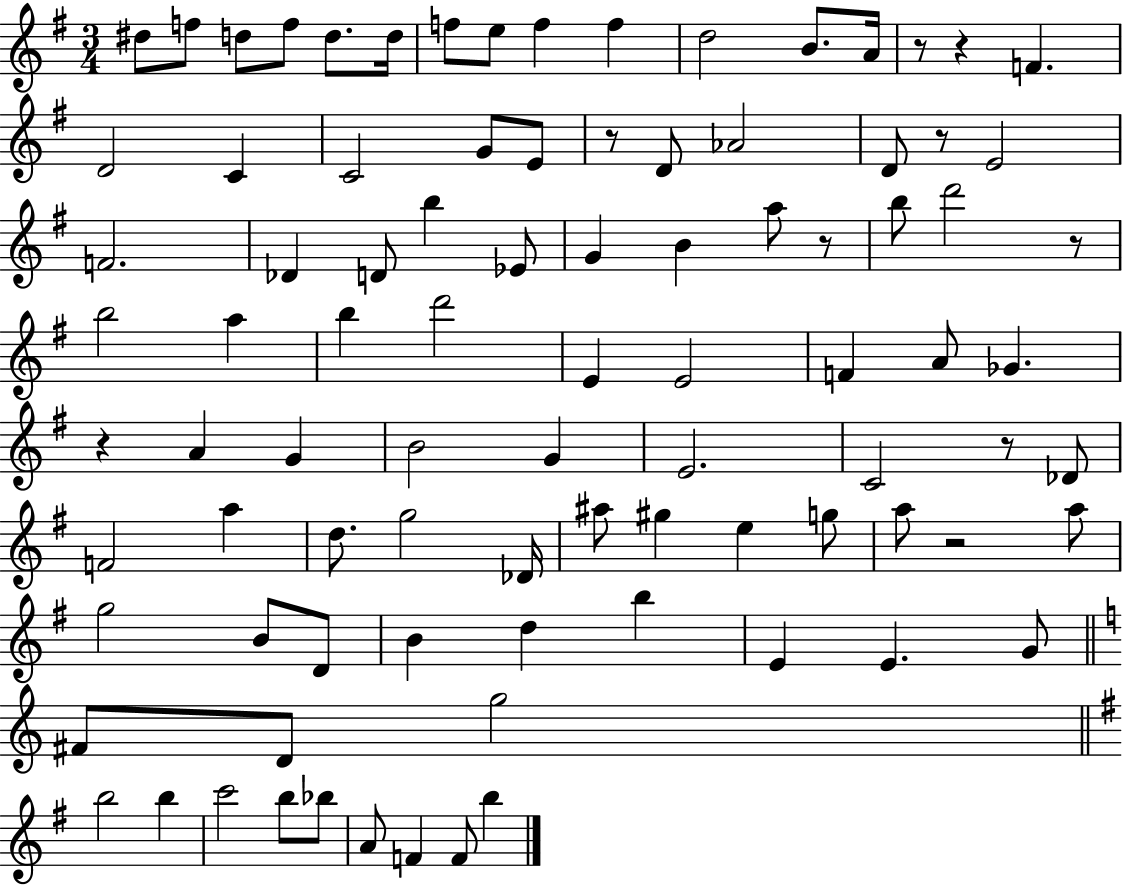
D#5/e F5/e D5/e F5/e D5/e. D5/s F5/e E5/e F5/q F5/q D5/h B4/e. A4/s R/e R/q F4/q. D4/h C4/q C4/h G4/e E4/e R/e D4/e Ab4/h D4/e R/e E4/h F4/h. Db4/q D4/e B5/q Eb4/e G4/q B4/q A5/e R/e B5/e D6/h R/e B5/h A5/q B5/q D6/h E4/q E4/h F4/q A4/e Gb4/q. R/q A4/q G4/q B4/h G4/q E4/h. C4/h R/e Db4/e F4/h A5/q D5/e. G5/h Db4/s A#5/e G#5/q E5/q G5/e A5/e R/h A5/e G5/h B4/e D4/e B4/q D5/q B5/q E4/q E4/q. G4/e F#4/e D4/e G5/h B5/h B5/q C6/h B5/e Bb5/e A4/e F4/q F4/e B5/q